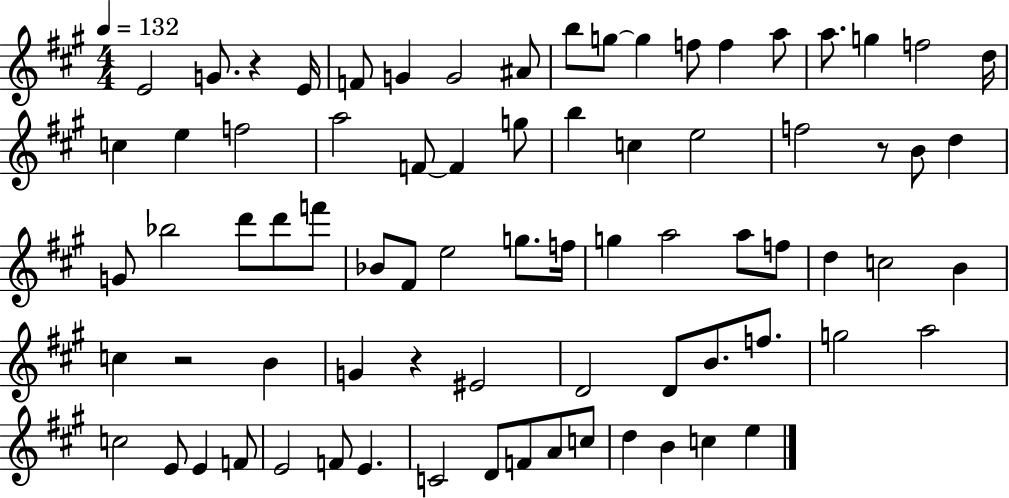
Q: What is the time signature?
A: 4/4